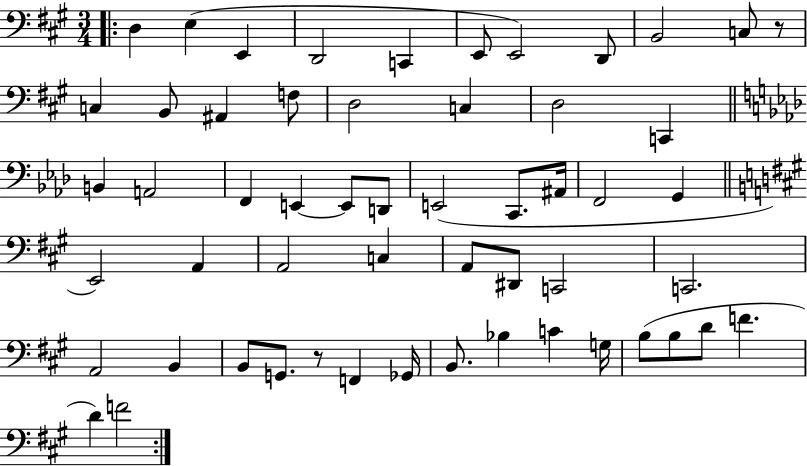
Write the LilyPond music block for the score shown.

{
  \clef bass
  \numericTimeSignature
  \time 3/4
  \key a \major
  \repeat volta 2 { \bar ".|:" d4 e4( e,4 | d,2 c,4 | e,8 e,2) d,8 | b,2 c8 r8 | \break c4 b,8 ais,4 f8 | d2 c4 | d2 c,4 | \bar "||" \break \key aes \major b,4 a,2 | f,4 e,4~ e,8 d,8 | e,2( c,8. ais,16 | f,2 g,4 | \break \bar "||" \break \key a \major e,2) a,4 | a,2 c4 | a,8 dis,8 c,2 | c,2. | \break a,2 b,4 | b,8 g,8. r8 f,4 ges,16 | b,8. bes4 c'4 g16 | b8( b8 d'8 f'4. | \break d'4) f'2 | }
}